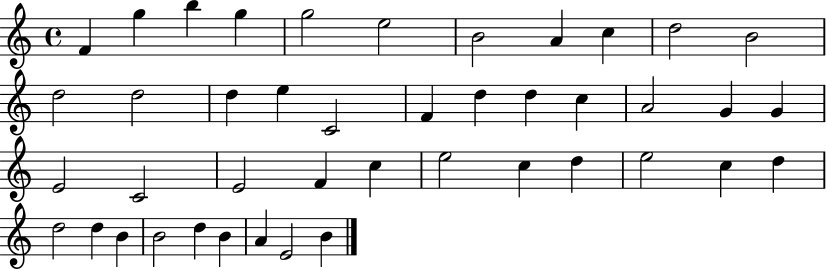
X:1
T:
M:C
L:1/8
K:C
F2 g2 b2 g2 | g4 e4 | B4 A2 c2 | d4 B4 |
d4 d4 | d2 e2 C4 | F2 d2 d2 c2 | A4 G2 G2 |
E4 C4 | E4 F2 c2 | e4 c2 d2 | e4 c2 d2 |
d4 d2 B2 | B4 d2 B2 | A2 E4 B2 |]